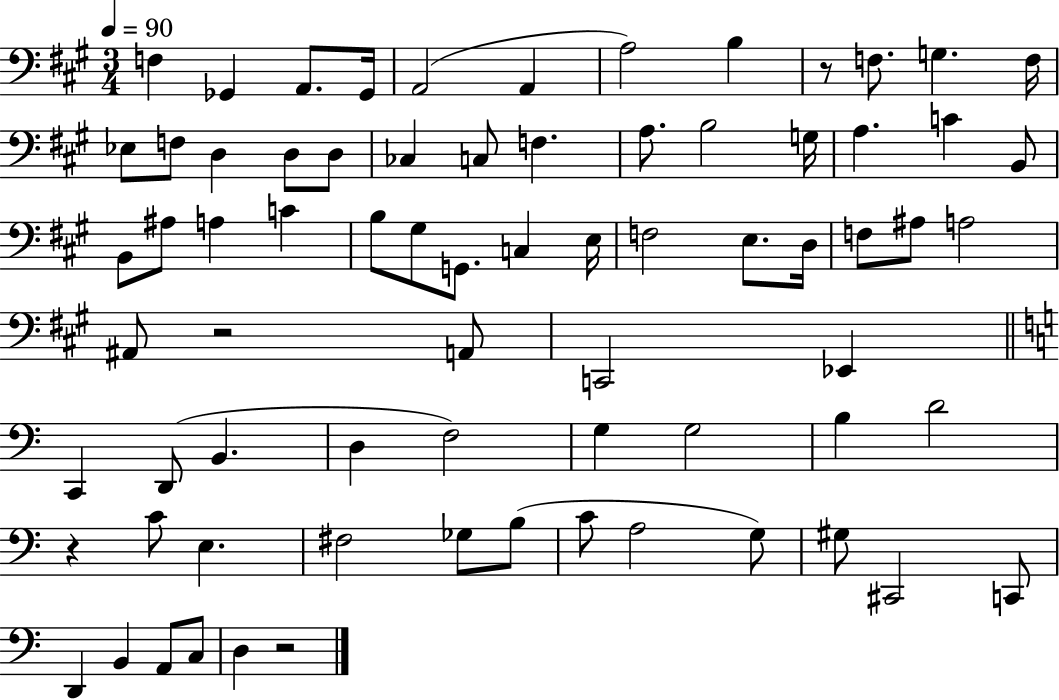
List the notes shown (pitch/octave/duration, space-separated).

F3/q Gb2/q A2/e. Gb2/s A2/h A2/q A3/h B3/q R/e F3/e. G3/q. F3/s Eb3/e F3/e D3/q D3/e D3/e Cb3/q C3/e F3/q. A3/e. B3/h G3/s A3/q. C4/q B2/e B2/e A#3/e A3/q C4/q B3/e G#3/e G2/e. C3/q E3/s F3/h E3/e. D3/s F3/e A#3/e A3/h A#2/e R/h A2/e C2/h Eb2/q C2/q D2/e B2/q. D3/q F3/h G3/q G3/h B3/q D4/h R/q C4/e E3/q. F#3/h Gb3/e B3/e C4/e A3/h G3/e G#3/e C#2/h C2/e D2/q B2/q A2/e C3/e D3/q R/h